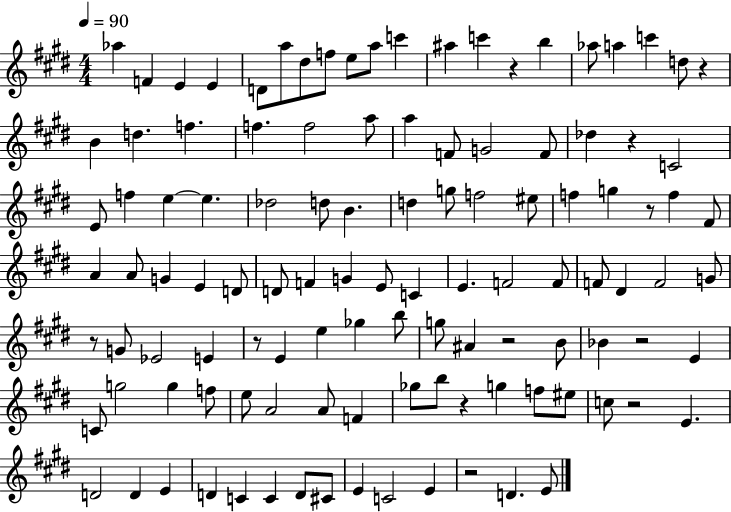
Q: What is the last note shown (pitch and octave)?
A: E4